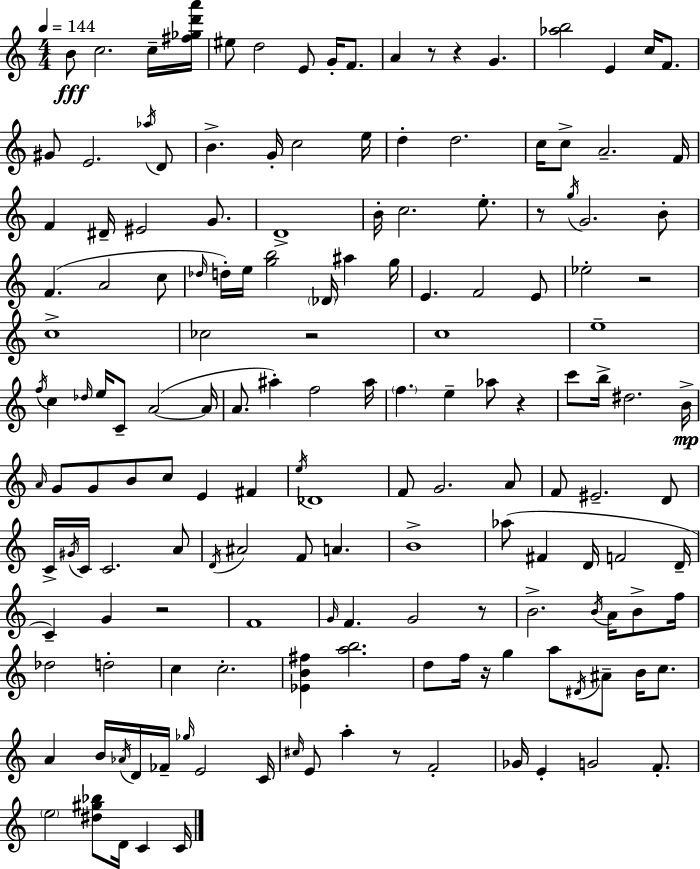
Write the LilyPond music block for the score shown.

{
  \clef treble
  \numericTimeSignature
  \time 4/4
  \key c \major
  \tempo 4 = 144
  b'8\fff c''2. c''16-- <fis'' ges'' d''' a'''>16 | eis''8 d''2 e'8 g'16-. f'8. | a'4 r8 r4 g'4. | <aes'' b''>2 e'4 c''16 f'8. | \break gis'8 e'2. \acciaccatura { aes''16 } d'8 | b'4.-> g'16-. c''2 e''16 | d''4-. d''2. | c''16 c''8-> a'2.-- f'16 | \break f'4 dis'16-- eis'2 g'8. | d'1-> | b'16-. c''2. e''8.-. | r8 \acciaccatura { g''16 } g'2. b'8-. | \break f'4.( a'2 c''8 | \grace { des''16 }) d''16-. e''16 <g'' b''>2 \parenthesize des'16 ais''4 g''16 | e'4. f'2 e'8 | ees''2-. r2 | \break c''1-> | ces''2 r2 | c''1 | e''1-- | \break \acciaccatura { f''16 } c''4 \grace { des''16 } e''16 c'8-- a'2~( a'16 | a'8. ais''4-.) f''2 ais''16 | \parenthesize f''4. e''4-- aes''8 r4 | c'''8 b''16-> dis''2. b'16->\mp | \break \grace { a'16 } g'8 g'8 b'8 c''8 e'4 fis'4 | \acciaccatura { e''16 } des'1 | f'8 g'2. a'8 | f'8 eis'2.-- d'8 | \break c'16-> \acciaccatura { gis'16 } c'16 c'2. a'8 | \acciaccatura { d'16 } ais'2 f'8 a'4. | b'1-> | aes''8( fis'4 d'16 f'2 d'16-- | \break c'4--) g'4 r2 | f'1 | \grace { g'16 } f'4. g'2 r8 | b'2.-> \acciaccatura { b'16 } a'16 b'8-> f''16 | \break des''2 d''2-. | c''4 c''2.-. | <ees' b' fis''>4 <a'' b''>2. | d''8 f''16 r16 g''4 a''8 \acciaccatura { dis'16 } ais'8-- b'16 c''8. | \break a'4 b'16 \acciaccatura { aes'16 } d'16 fes'16-- \grace { ges''16 } e'2 c'16 | \grace { cis''16 } e'8 a''4-. r8 f'2-. | ges'16 e'4-. g'2 f'8.-. | \parenthesize e''2 <dis'' gis'' bes''>8 d'16 c'4 c'16 | \break \bar "|."
}